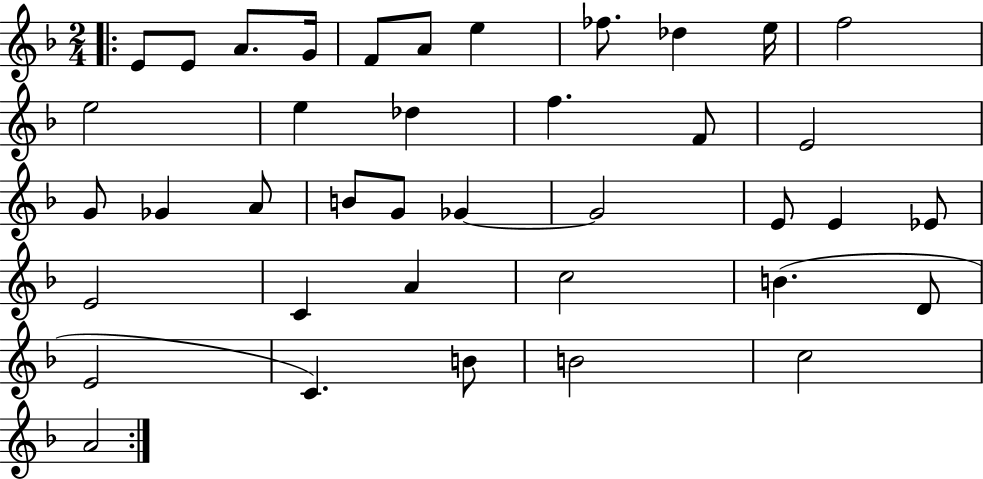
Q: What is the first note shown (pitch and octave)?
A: E4